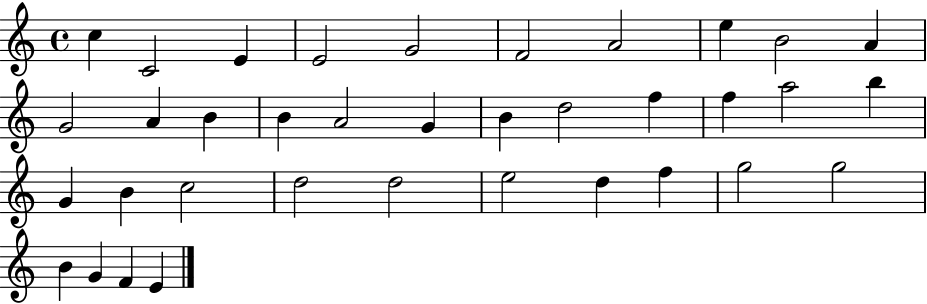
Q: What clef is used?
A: treble